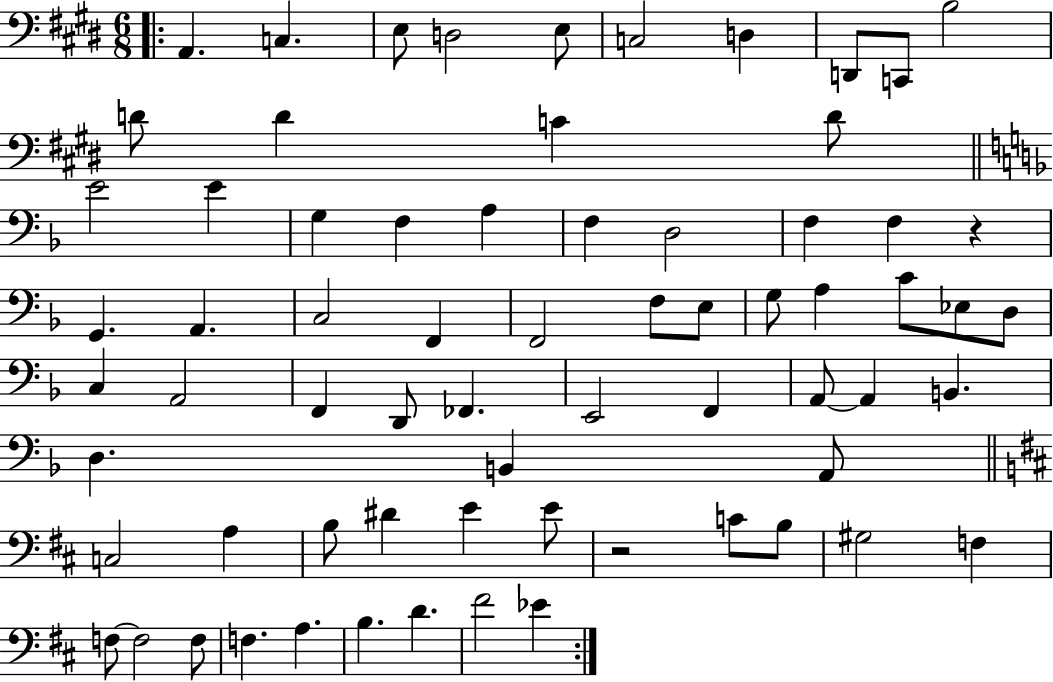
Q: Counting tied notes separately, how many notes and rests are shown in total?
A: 69